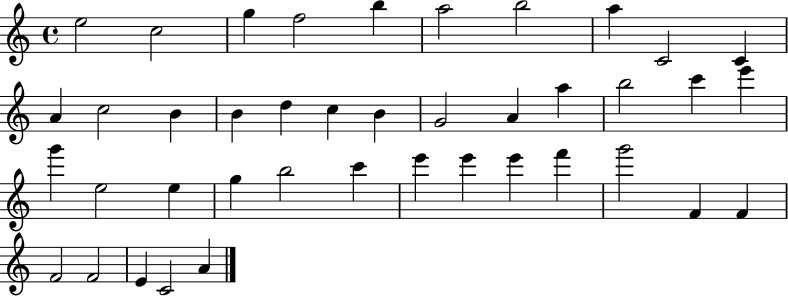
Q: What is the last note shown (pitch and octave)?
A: A4